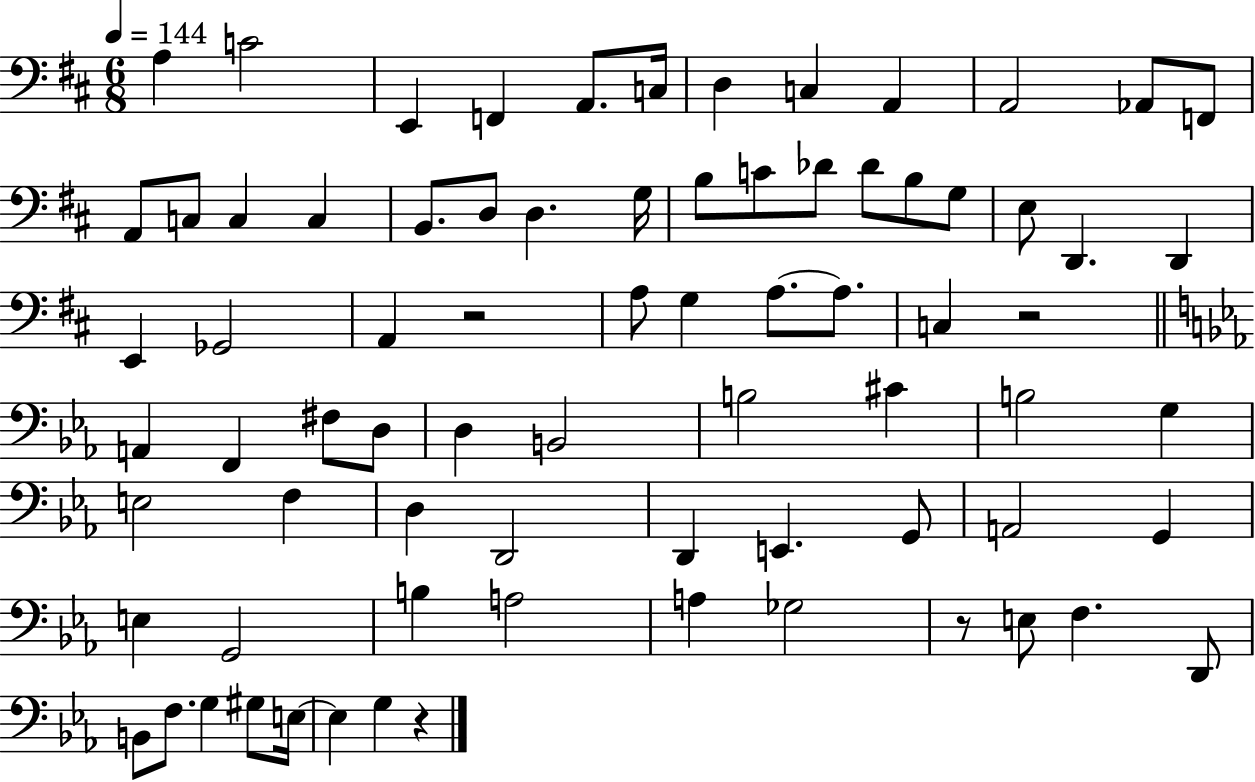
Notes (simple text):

A3/q C4/h E2/q F2/q A2/e. C3/s D3/q C3/q A2/q A2/h Ab2/e F2/e A2/e C3/e C3/q C3/q B2/e. D3/e D3/q. G3/s B3/e C4/e Db4/e Db4/e B3/e G3/e E3/e D2/q. D2/q E2/q Gb2/h A2/q R/h A3/e G3/q A3/e. A3/e. C3/q R/h A2/q F2/q F#3/e D3/e D3/q B2/h B3/h C#4/q B3/h G3/q E3/h F3/q D3/q D2/h D2/q E2/q. G2/e A2/h G2/q E3/q G2/h B3/q A3/h A3/q Gb3/h R/e E3/e F3/q. D2/e B2/e F3/e. G3/q G#3/e E3/s E3/q G3/q R/q